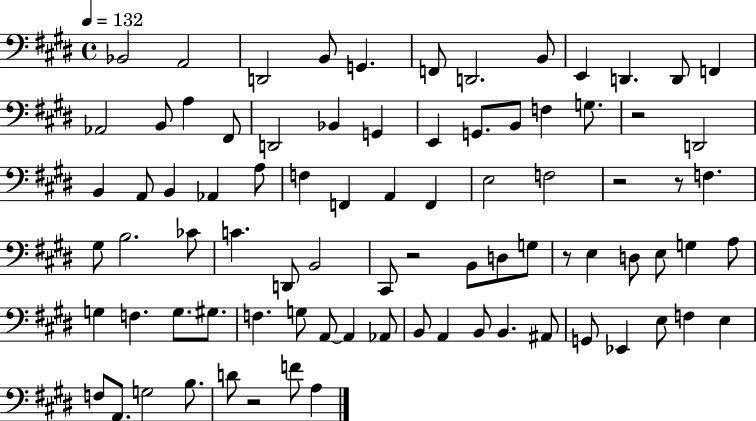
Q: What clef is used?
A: bass